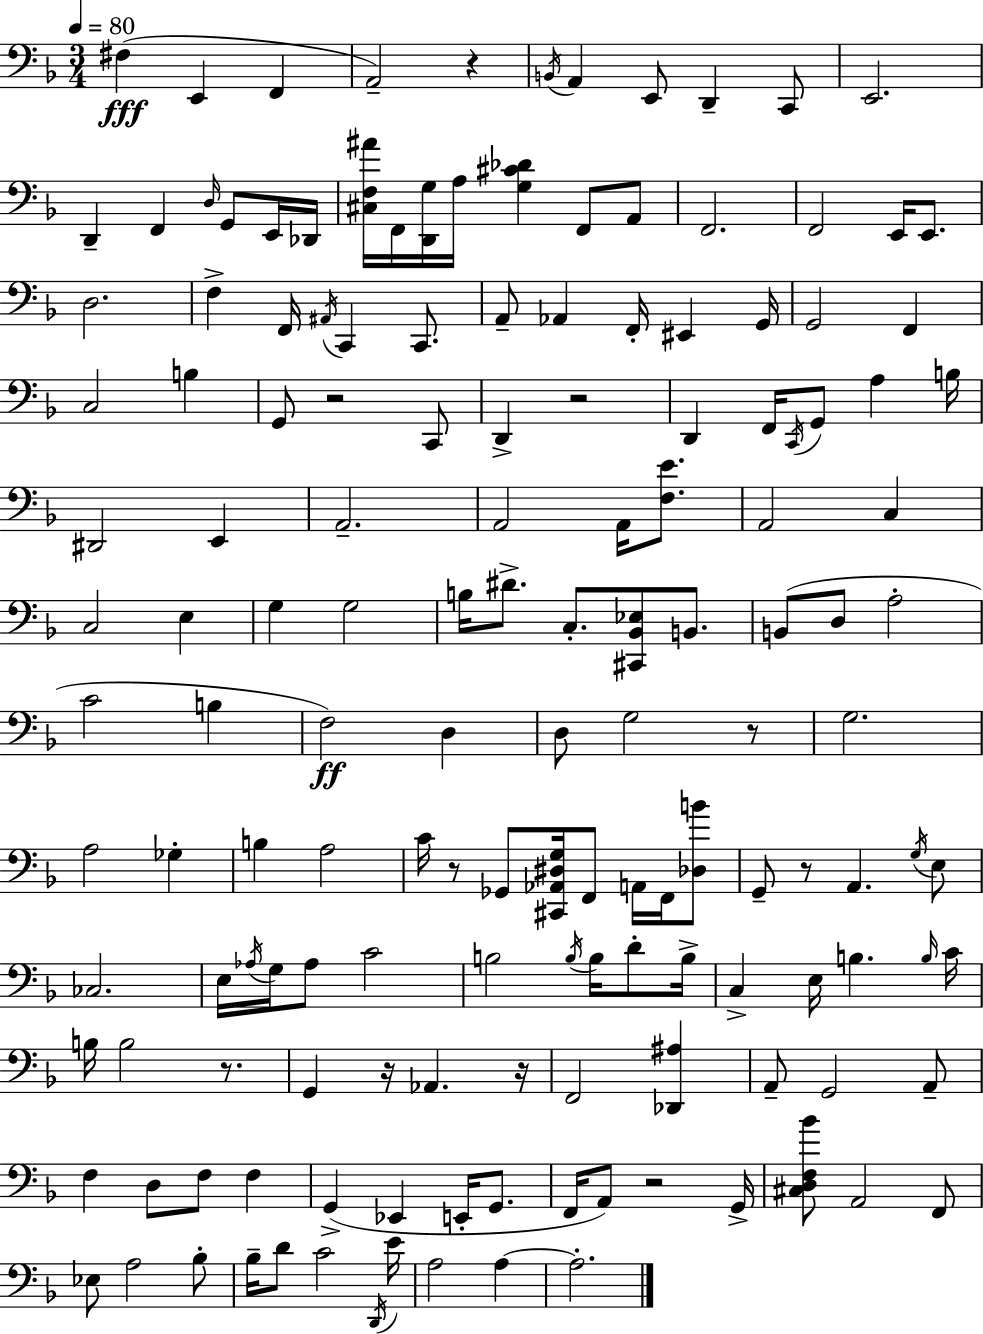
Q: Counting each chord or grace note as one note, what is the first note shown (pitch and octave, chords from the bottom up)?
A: F#3